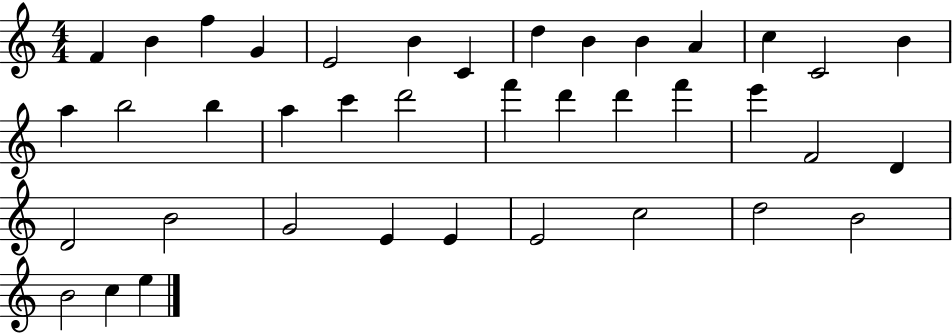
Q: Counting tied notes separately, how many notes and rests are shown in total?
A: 39